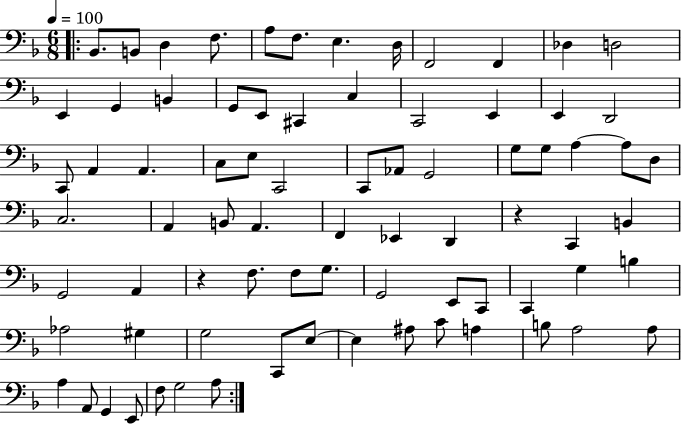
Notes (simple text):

Bb2/e. B2/e D3/q F3/e. A3/e F3/e. E3/q. D3/s F2/h F2/q Db3/q D3/h E2/q G2/q B2/q G2/e E2/e C#2/q C3/q C2/h E2/q E2/q D2/h C2/e A2/q A2/q. C3/e E3/e C2/h C2/e Ab2/e G2/h G3/e G3/e A3/q A3/e D3/e C3/h. A2/q B2/e A2/q. F2/q Eb2/q D2/q R/q C2/q B2/q G2/h A2/q R/q F3/e. F3/e G3/e. G2/h E2/e C2/e C2/q G3/q B3/q Ab3/h G#3/q G3/h C2/e E3/e E3/q A#3/e C4/e A3/q B3/e A3/h A3/e A3/q A2/e G2/q E2/e F3/e G3/h A3/e